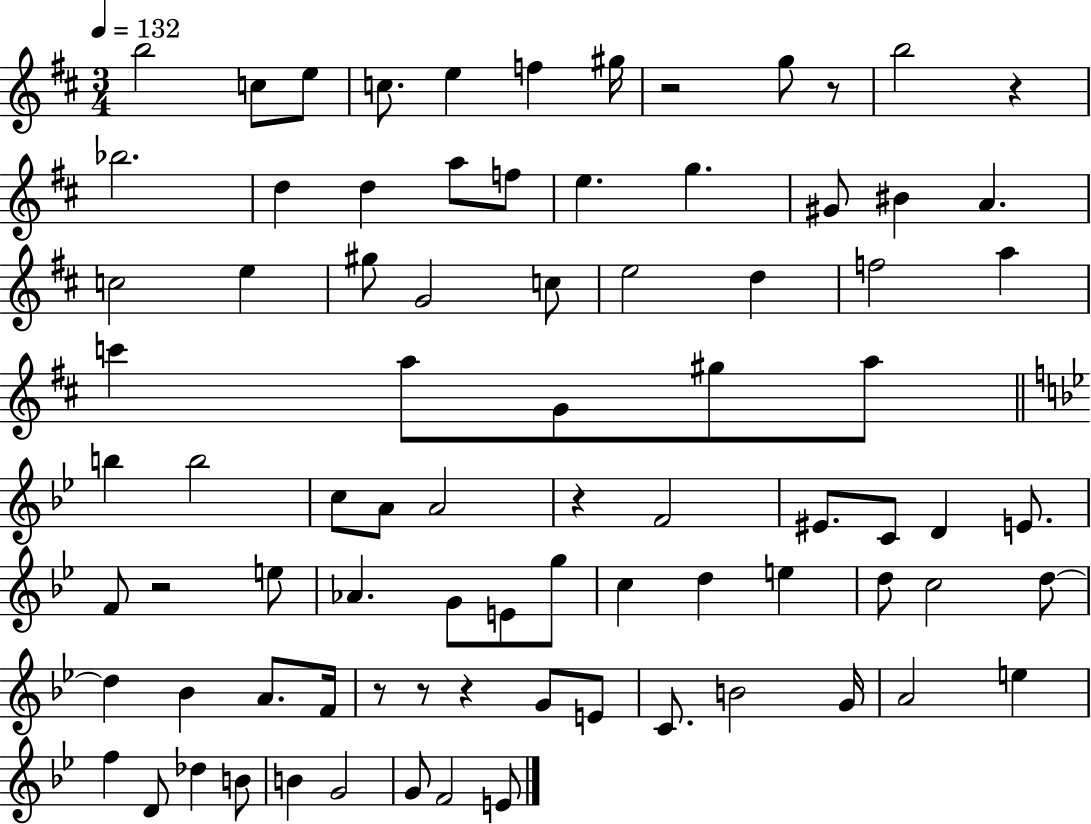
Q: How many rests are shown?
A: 8